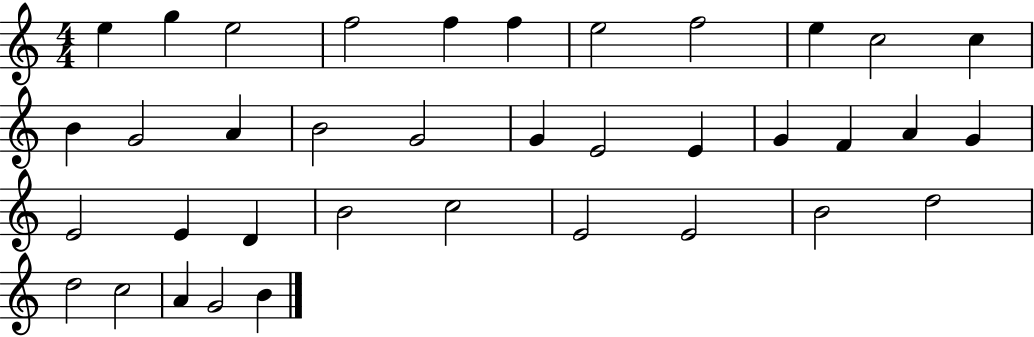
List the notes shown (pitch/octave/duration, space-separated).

E5/q G5/q E5/h F5/h F5/q F5/q E5/h F5/h E5/q C5/h C5/q B4/q G4/h A4/q B4/h G4/h G4/q E4/h E4/q G4/q F4/q A4/q G4/q E4/h E4/q D4/q B4/h C5/h E4/h E4/h B4/h D5/h D5/h C5/h A4/q G4/h B4/q